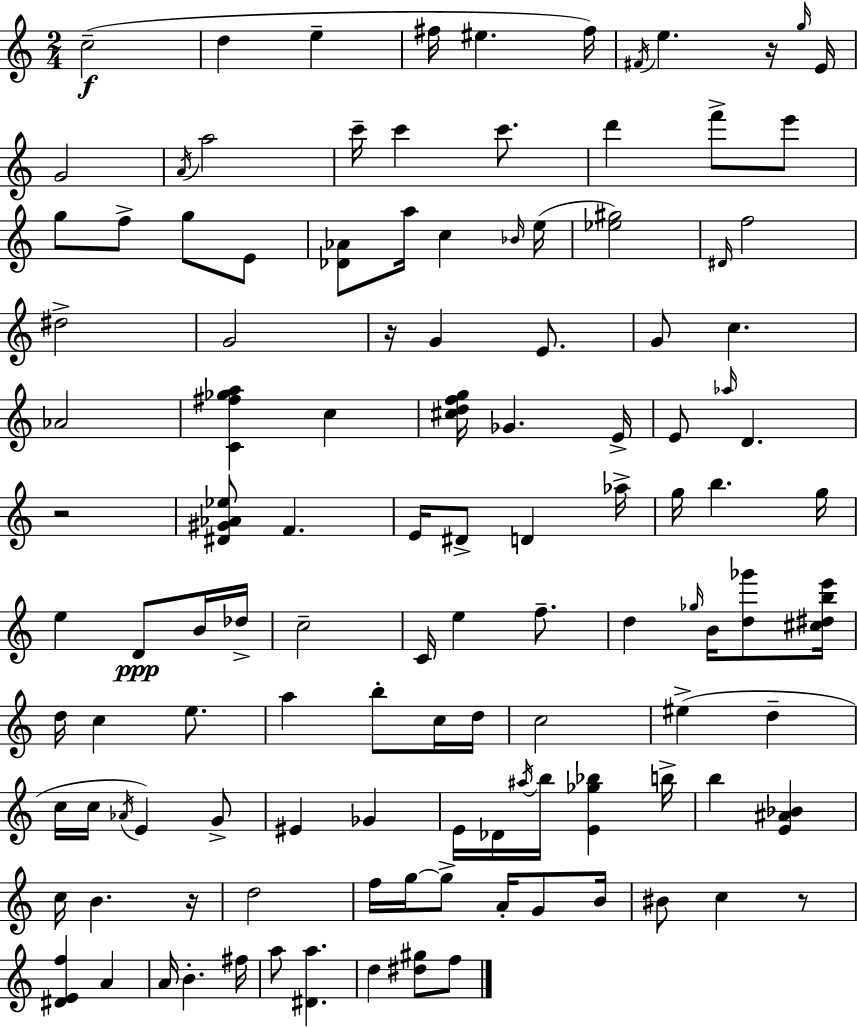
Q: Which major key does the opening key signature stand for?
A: C major